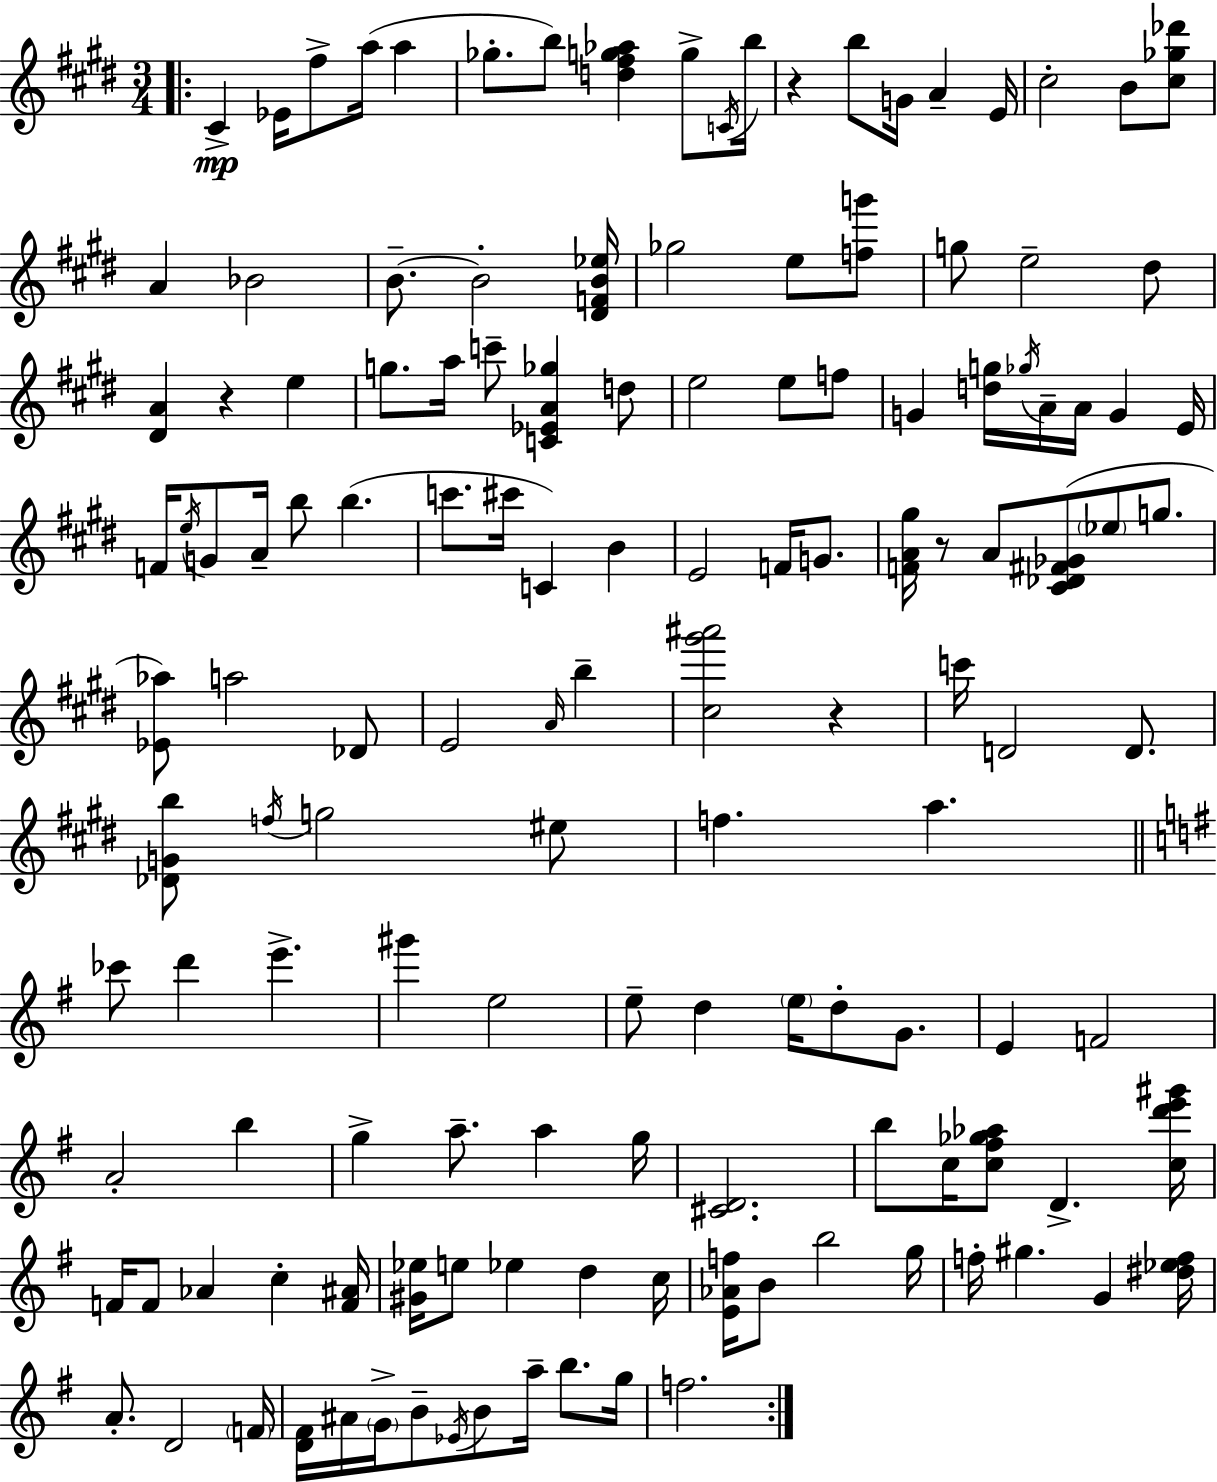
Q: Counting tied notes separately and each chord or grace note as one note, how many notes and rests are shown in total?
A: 139